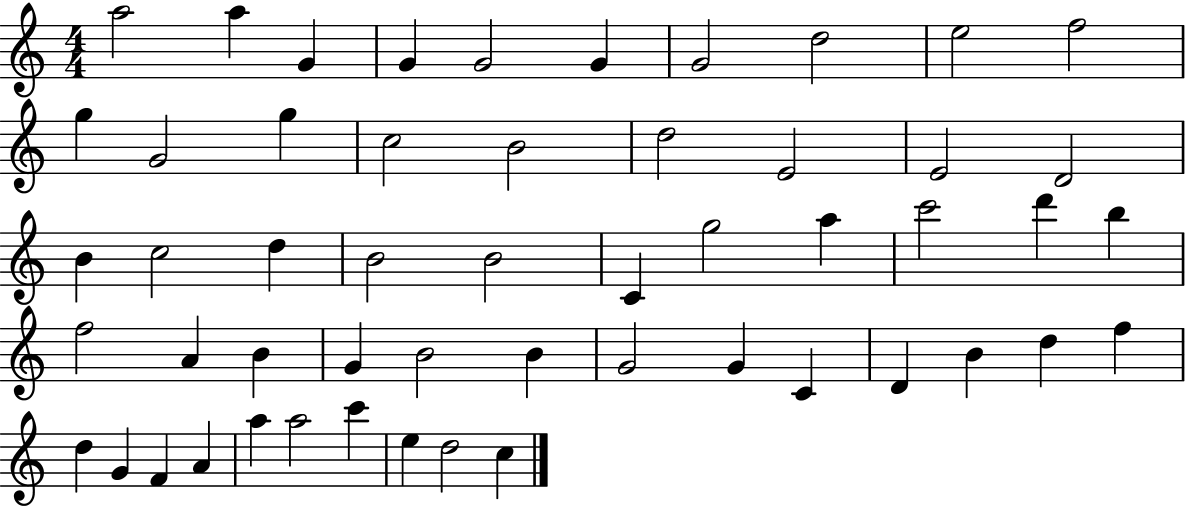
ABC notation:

X:1
T:
M:4/4
L:1/8
K:C
a4 a2 G2 | G2 G4 G2 | G4 d4 | e4 f4 |
g2 G4 g2 | c4 B4 | d4 E4 | E4 D4 |
B2 c4 d2 | B4 B4 | C2 g4 a2 | c'4 d'2 b2 |
f4 A2 B2 | G2 B4 B2 | G4 G2 C2 | D2 B2 d2 f2 |
d2 G2 F2 A2 | a2 a4 c'2 | e2 d4 c2 |]